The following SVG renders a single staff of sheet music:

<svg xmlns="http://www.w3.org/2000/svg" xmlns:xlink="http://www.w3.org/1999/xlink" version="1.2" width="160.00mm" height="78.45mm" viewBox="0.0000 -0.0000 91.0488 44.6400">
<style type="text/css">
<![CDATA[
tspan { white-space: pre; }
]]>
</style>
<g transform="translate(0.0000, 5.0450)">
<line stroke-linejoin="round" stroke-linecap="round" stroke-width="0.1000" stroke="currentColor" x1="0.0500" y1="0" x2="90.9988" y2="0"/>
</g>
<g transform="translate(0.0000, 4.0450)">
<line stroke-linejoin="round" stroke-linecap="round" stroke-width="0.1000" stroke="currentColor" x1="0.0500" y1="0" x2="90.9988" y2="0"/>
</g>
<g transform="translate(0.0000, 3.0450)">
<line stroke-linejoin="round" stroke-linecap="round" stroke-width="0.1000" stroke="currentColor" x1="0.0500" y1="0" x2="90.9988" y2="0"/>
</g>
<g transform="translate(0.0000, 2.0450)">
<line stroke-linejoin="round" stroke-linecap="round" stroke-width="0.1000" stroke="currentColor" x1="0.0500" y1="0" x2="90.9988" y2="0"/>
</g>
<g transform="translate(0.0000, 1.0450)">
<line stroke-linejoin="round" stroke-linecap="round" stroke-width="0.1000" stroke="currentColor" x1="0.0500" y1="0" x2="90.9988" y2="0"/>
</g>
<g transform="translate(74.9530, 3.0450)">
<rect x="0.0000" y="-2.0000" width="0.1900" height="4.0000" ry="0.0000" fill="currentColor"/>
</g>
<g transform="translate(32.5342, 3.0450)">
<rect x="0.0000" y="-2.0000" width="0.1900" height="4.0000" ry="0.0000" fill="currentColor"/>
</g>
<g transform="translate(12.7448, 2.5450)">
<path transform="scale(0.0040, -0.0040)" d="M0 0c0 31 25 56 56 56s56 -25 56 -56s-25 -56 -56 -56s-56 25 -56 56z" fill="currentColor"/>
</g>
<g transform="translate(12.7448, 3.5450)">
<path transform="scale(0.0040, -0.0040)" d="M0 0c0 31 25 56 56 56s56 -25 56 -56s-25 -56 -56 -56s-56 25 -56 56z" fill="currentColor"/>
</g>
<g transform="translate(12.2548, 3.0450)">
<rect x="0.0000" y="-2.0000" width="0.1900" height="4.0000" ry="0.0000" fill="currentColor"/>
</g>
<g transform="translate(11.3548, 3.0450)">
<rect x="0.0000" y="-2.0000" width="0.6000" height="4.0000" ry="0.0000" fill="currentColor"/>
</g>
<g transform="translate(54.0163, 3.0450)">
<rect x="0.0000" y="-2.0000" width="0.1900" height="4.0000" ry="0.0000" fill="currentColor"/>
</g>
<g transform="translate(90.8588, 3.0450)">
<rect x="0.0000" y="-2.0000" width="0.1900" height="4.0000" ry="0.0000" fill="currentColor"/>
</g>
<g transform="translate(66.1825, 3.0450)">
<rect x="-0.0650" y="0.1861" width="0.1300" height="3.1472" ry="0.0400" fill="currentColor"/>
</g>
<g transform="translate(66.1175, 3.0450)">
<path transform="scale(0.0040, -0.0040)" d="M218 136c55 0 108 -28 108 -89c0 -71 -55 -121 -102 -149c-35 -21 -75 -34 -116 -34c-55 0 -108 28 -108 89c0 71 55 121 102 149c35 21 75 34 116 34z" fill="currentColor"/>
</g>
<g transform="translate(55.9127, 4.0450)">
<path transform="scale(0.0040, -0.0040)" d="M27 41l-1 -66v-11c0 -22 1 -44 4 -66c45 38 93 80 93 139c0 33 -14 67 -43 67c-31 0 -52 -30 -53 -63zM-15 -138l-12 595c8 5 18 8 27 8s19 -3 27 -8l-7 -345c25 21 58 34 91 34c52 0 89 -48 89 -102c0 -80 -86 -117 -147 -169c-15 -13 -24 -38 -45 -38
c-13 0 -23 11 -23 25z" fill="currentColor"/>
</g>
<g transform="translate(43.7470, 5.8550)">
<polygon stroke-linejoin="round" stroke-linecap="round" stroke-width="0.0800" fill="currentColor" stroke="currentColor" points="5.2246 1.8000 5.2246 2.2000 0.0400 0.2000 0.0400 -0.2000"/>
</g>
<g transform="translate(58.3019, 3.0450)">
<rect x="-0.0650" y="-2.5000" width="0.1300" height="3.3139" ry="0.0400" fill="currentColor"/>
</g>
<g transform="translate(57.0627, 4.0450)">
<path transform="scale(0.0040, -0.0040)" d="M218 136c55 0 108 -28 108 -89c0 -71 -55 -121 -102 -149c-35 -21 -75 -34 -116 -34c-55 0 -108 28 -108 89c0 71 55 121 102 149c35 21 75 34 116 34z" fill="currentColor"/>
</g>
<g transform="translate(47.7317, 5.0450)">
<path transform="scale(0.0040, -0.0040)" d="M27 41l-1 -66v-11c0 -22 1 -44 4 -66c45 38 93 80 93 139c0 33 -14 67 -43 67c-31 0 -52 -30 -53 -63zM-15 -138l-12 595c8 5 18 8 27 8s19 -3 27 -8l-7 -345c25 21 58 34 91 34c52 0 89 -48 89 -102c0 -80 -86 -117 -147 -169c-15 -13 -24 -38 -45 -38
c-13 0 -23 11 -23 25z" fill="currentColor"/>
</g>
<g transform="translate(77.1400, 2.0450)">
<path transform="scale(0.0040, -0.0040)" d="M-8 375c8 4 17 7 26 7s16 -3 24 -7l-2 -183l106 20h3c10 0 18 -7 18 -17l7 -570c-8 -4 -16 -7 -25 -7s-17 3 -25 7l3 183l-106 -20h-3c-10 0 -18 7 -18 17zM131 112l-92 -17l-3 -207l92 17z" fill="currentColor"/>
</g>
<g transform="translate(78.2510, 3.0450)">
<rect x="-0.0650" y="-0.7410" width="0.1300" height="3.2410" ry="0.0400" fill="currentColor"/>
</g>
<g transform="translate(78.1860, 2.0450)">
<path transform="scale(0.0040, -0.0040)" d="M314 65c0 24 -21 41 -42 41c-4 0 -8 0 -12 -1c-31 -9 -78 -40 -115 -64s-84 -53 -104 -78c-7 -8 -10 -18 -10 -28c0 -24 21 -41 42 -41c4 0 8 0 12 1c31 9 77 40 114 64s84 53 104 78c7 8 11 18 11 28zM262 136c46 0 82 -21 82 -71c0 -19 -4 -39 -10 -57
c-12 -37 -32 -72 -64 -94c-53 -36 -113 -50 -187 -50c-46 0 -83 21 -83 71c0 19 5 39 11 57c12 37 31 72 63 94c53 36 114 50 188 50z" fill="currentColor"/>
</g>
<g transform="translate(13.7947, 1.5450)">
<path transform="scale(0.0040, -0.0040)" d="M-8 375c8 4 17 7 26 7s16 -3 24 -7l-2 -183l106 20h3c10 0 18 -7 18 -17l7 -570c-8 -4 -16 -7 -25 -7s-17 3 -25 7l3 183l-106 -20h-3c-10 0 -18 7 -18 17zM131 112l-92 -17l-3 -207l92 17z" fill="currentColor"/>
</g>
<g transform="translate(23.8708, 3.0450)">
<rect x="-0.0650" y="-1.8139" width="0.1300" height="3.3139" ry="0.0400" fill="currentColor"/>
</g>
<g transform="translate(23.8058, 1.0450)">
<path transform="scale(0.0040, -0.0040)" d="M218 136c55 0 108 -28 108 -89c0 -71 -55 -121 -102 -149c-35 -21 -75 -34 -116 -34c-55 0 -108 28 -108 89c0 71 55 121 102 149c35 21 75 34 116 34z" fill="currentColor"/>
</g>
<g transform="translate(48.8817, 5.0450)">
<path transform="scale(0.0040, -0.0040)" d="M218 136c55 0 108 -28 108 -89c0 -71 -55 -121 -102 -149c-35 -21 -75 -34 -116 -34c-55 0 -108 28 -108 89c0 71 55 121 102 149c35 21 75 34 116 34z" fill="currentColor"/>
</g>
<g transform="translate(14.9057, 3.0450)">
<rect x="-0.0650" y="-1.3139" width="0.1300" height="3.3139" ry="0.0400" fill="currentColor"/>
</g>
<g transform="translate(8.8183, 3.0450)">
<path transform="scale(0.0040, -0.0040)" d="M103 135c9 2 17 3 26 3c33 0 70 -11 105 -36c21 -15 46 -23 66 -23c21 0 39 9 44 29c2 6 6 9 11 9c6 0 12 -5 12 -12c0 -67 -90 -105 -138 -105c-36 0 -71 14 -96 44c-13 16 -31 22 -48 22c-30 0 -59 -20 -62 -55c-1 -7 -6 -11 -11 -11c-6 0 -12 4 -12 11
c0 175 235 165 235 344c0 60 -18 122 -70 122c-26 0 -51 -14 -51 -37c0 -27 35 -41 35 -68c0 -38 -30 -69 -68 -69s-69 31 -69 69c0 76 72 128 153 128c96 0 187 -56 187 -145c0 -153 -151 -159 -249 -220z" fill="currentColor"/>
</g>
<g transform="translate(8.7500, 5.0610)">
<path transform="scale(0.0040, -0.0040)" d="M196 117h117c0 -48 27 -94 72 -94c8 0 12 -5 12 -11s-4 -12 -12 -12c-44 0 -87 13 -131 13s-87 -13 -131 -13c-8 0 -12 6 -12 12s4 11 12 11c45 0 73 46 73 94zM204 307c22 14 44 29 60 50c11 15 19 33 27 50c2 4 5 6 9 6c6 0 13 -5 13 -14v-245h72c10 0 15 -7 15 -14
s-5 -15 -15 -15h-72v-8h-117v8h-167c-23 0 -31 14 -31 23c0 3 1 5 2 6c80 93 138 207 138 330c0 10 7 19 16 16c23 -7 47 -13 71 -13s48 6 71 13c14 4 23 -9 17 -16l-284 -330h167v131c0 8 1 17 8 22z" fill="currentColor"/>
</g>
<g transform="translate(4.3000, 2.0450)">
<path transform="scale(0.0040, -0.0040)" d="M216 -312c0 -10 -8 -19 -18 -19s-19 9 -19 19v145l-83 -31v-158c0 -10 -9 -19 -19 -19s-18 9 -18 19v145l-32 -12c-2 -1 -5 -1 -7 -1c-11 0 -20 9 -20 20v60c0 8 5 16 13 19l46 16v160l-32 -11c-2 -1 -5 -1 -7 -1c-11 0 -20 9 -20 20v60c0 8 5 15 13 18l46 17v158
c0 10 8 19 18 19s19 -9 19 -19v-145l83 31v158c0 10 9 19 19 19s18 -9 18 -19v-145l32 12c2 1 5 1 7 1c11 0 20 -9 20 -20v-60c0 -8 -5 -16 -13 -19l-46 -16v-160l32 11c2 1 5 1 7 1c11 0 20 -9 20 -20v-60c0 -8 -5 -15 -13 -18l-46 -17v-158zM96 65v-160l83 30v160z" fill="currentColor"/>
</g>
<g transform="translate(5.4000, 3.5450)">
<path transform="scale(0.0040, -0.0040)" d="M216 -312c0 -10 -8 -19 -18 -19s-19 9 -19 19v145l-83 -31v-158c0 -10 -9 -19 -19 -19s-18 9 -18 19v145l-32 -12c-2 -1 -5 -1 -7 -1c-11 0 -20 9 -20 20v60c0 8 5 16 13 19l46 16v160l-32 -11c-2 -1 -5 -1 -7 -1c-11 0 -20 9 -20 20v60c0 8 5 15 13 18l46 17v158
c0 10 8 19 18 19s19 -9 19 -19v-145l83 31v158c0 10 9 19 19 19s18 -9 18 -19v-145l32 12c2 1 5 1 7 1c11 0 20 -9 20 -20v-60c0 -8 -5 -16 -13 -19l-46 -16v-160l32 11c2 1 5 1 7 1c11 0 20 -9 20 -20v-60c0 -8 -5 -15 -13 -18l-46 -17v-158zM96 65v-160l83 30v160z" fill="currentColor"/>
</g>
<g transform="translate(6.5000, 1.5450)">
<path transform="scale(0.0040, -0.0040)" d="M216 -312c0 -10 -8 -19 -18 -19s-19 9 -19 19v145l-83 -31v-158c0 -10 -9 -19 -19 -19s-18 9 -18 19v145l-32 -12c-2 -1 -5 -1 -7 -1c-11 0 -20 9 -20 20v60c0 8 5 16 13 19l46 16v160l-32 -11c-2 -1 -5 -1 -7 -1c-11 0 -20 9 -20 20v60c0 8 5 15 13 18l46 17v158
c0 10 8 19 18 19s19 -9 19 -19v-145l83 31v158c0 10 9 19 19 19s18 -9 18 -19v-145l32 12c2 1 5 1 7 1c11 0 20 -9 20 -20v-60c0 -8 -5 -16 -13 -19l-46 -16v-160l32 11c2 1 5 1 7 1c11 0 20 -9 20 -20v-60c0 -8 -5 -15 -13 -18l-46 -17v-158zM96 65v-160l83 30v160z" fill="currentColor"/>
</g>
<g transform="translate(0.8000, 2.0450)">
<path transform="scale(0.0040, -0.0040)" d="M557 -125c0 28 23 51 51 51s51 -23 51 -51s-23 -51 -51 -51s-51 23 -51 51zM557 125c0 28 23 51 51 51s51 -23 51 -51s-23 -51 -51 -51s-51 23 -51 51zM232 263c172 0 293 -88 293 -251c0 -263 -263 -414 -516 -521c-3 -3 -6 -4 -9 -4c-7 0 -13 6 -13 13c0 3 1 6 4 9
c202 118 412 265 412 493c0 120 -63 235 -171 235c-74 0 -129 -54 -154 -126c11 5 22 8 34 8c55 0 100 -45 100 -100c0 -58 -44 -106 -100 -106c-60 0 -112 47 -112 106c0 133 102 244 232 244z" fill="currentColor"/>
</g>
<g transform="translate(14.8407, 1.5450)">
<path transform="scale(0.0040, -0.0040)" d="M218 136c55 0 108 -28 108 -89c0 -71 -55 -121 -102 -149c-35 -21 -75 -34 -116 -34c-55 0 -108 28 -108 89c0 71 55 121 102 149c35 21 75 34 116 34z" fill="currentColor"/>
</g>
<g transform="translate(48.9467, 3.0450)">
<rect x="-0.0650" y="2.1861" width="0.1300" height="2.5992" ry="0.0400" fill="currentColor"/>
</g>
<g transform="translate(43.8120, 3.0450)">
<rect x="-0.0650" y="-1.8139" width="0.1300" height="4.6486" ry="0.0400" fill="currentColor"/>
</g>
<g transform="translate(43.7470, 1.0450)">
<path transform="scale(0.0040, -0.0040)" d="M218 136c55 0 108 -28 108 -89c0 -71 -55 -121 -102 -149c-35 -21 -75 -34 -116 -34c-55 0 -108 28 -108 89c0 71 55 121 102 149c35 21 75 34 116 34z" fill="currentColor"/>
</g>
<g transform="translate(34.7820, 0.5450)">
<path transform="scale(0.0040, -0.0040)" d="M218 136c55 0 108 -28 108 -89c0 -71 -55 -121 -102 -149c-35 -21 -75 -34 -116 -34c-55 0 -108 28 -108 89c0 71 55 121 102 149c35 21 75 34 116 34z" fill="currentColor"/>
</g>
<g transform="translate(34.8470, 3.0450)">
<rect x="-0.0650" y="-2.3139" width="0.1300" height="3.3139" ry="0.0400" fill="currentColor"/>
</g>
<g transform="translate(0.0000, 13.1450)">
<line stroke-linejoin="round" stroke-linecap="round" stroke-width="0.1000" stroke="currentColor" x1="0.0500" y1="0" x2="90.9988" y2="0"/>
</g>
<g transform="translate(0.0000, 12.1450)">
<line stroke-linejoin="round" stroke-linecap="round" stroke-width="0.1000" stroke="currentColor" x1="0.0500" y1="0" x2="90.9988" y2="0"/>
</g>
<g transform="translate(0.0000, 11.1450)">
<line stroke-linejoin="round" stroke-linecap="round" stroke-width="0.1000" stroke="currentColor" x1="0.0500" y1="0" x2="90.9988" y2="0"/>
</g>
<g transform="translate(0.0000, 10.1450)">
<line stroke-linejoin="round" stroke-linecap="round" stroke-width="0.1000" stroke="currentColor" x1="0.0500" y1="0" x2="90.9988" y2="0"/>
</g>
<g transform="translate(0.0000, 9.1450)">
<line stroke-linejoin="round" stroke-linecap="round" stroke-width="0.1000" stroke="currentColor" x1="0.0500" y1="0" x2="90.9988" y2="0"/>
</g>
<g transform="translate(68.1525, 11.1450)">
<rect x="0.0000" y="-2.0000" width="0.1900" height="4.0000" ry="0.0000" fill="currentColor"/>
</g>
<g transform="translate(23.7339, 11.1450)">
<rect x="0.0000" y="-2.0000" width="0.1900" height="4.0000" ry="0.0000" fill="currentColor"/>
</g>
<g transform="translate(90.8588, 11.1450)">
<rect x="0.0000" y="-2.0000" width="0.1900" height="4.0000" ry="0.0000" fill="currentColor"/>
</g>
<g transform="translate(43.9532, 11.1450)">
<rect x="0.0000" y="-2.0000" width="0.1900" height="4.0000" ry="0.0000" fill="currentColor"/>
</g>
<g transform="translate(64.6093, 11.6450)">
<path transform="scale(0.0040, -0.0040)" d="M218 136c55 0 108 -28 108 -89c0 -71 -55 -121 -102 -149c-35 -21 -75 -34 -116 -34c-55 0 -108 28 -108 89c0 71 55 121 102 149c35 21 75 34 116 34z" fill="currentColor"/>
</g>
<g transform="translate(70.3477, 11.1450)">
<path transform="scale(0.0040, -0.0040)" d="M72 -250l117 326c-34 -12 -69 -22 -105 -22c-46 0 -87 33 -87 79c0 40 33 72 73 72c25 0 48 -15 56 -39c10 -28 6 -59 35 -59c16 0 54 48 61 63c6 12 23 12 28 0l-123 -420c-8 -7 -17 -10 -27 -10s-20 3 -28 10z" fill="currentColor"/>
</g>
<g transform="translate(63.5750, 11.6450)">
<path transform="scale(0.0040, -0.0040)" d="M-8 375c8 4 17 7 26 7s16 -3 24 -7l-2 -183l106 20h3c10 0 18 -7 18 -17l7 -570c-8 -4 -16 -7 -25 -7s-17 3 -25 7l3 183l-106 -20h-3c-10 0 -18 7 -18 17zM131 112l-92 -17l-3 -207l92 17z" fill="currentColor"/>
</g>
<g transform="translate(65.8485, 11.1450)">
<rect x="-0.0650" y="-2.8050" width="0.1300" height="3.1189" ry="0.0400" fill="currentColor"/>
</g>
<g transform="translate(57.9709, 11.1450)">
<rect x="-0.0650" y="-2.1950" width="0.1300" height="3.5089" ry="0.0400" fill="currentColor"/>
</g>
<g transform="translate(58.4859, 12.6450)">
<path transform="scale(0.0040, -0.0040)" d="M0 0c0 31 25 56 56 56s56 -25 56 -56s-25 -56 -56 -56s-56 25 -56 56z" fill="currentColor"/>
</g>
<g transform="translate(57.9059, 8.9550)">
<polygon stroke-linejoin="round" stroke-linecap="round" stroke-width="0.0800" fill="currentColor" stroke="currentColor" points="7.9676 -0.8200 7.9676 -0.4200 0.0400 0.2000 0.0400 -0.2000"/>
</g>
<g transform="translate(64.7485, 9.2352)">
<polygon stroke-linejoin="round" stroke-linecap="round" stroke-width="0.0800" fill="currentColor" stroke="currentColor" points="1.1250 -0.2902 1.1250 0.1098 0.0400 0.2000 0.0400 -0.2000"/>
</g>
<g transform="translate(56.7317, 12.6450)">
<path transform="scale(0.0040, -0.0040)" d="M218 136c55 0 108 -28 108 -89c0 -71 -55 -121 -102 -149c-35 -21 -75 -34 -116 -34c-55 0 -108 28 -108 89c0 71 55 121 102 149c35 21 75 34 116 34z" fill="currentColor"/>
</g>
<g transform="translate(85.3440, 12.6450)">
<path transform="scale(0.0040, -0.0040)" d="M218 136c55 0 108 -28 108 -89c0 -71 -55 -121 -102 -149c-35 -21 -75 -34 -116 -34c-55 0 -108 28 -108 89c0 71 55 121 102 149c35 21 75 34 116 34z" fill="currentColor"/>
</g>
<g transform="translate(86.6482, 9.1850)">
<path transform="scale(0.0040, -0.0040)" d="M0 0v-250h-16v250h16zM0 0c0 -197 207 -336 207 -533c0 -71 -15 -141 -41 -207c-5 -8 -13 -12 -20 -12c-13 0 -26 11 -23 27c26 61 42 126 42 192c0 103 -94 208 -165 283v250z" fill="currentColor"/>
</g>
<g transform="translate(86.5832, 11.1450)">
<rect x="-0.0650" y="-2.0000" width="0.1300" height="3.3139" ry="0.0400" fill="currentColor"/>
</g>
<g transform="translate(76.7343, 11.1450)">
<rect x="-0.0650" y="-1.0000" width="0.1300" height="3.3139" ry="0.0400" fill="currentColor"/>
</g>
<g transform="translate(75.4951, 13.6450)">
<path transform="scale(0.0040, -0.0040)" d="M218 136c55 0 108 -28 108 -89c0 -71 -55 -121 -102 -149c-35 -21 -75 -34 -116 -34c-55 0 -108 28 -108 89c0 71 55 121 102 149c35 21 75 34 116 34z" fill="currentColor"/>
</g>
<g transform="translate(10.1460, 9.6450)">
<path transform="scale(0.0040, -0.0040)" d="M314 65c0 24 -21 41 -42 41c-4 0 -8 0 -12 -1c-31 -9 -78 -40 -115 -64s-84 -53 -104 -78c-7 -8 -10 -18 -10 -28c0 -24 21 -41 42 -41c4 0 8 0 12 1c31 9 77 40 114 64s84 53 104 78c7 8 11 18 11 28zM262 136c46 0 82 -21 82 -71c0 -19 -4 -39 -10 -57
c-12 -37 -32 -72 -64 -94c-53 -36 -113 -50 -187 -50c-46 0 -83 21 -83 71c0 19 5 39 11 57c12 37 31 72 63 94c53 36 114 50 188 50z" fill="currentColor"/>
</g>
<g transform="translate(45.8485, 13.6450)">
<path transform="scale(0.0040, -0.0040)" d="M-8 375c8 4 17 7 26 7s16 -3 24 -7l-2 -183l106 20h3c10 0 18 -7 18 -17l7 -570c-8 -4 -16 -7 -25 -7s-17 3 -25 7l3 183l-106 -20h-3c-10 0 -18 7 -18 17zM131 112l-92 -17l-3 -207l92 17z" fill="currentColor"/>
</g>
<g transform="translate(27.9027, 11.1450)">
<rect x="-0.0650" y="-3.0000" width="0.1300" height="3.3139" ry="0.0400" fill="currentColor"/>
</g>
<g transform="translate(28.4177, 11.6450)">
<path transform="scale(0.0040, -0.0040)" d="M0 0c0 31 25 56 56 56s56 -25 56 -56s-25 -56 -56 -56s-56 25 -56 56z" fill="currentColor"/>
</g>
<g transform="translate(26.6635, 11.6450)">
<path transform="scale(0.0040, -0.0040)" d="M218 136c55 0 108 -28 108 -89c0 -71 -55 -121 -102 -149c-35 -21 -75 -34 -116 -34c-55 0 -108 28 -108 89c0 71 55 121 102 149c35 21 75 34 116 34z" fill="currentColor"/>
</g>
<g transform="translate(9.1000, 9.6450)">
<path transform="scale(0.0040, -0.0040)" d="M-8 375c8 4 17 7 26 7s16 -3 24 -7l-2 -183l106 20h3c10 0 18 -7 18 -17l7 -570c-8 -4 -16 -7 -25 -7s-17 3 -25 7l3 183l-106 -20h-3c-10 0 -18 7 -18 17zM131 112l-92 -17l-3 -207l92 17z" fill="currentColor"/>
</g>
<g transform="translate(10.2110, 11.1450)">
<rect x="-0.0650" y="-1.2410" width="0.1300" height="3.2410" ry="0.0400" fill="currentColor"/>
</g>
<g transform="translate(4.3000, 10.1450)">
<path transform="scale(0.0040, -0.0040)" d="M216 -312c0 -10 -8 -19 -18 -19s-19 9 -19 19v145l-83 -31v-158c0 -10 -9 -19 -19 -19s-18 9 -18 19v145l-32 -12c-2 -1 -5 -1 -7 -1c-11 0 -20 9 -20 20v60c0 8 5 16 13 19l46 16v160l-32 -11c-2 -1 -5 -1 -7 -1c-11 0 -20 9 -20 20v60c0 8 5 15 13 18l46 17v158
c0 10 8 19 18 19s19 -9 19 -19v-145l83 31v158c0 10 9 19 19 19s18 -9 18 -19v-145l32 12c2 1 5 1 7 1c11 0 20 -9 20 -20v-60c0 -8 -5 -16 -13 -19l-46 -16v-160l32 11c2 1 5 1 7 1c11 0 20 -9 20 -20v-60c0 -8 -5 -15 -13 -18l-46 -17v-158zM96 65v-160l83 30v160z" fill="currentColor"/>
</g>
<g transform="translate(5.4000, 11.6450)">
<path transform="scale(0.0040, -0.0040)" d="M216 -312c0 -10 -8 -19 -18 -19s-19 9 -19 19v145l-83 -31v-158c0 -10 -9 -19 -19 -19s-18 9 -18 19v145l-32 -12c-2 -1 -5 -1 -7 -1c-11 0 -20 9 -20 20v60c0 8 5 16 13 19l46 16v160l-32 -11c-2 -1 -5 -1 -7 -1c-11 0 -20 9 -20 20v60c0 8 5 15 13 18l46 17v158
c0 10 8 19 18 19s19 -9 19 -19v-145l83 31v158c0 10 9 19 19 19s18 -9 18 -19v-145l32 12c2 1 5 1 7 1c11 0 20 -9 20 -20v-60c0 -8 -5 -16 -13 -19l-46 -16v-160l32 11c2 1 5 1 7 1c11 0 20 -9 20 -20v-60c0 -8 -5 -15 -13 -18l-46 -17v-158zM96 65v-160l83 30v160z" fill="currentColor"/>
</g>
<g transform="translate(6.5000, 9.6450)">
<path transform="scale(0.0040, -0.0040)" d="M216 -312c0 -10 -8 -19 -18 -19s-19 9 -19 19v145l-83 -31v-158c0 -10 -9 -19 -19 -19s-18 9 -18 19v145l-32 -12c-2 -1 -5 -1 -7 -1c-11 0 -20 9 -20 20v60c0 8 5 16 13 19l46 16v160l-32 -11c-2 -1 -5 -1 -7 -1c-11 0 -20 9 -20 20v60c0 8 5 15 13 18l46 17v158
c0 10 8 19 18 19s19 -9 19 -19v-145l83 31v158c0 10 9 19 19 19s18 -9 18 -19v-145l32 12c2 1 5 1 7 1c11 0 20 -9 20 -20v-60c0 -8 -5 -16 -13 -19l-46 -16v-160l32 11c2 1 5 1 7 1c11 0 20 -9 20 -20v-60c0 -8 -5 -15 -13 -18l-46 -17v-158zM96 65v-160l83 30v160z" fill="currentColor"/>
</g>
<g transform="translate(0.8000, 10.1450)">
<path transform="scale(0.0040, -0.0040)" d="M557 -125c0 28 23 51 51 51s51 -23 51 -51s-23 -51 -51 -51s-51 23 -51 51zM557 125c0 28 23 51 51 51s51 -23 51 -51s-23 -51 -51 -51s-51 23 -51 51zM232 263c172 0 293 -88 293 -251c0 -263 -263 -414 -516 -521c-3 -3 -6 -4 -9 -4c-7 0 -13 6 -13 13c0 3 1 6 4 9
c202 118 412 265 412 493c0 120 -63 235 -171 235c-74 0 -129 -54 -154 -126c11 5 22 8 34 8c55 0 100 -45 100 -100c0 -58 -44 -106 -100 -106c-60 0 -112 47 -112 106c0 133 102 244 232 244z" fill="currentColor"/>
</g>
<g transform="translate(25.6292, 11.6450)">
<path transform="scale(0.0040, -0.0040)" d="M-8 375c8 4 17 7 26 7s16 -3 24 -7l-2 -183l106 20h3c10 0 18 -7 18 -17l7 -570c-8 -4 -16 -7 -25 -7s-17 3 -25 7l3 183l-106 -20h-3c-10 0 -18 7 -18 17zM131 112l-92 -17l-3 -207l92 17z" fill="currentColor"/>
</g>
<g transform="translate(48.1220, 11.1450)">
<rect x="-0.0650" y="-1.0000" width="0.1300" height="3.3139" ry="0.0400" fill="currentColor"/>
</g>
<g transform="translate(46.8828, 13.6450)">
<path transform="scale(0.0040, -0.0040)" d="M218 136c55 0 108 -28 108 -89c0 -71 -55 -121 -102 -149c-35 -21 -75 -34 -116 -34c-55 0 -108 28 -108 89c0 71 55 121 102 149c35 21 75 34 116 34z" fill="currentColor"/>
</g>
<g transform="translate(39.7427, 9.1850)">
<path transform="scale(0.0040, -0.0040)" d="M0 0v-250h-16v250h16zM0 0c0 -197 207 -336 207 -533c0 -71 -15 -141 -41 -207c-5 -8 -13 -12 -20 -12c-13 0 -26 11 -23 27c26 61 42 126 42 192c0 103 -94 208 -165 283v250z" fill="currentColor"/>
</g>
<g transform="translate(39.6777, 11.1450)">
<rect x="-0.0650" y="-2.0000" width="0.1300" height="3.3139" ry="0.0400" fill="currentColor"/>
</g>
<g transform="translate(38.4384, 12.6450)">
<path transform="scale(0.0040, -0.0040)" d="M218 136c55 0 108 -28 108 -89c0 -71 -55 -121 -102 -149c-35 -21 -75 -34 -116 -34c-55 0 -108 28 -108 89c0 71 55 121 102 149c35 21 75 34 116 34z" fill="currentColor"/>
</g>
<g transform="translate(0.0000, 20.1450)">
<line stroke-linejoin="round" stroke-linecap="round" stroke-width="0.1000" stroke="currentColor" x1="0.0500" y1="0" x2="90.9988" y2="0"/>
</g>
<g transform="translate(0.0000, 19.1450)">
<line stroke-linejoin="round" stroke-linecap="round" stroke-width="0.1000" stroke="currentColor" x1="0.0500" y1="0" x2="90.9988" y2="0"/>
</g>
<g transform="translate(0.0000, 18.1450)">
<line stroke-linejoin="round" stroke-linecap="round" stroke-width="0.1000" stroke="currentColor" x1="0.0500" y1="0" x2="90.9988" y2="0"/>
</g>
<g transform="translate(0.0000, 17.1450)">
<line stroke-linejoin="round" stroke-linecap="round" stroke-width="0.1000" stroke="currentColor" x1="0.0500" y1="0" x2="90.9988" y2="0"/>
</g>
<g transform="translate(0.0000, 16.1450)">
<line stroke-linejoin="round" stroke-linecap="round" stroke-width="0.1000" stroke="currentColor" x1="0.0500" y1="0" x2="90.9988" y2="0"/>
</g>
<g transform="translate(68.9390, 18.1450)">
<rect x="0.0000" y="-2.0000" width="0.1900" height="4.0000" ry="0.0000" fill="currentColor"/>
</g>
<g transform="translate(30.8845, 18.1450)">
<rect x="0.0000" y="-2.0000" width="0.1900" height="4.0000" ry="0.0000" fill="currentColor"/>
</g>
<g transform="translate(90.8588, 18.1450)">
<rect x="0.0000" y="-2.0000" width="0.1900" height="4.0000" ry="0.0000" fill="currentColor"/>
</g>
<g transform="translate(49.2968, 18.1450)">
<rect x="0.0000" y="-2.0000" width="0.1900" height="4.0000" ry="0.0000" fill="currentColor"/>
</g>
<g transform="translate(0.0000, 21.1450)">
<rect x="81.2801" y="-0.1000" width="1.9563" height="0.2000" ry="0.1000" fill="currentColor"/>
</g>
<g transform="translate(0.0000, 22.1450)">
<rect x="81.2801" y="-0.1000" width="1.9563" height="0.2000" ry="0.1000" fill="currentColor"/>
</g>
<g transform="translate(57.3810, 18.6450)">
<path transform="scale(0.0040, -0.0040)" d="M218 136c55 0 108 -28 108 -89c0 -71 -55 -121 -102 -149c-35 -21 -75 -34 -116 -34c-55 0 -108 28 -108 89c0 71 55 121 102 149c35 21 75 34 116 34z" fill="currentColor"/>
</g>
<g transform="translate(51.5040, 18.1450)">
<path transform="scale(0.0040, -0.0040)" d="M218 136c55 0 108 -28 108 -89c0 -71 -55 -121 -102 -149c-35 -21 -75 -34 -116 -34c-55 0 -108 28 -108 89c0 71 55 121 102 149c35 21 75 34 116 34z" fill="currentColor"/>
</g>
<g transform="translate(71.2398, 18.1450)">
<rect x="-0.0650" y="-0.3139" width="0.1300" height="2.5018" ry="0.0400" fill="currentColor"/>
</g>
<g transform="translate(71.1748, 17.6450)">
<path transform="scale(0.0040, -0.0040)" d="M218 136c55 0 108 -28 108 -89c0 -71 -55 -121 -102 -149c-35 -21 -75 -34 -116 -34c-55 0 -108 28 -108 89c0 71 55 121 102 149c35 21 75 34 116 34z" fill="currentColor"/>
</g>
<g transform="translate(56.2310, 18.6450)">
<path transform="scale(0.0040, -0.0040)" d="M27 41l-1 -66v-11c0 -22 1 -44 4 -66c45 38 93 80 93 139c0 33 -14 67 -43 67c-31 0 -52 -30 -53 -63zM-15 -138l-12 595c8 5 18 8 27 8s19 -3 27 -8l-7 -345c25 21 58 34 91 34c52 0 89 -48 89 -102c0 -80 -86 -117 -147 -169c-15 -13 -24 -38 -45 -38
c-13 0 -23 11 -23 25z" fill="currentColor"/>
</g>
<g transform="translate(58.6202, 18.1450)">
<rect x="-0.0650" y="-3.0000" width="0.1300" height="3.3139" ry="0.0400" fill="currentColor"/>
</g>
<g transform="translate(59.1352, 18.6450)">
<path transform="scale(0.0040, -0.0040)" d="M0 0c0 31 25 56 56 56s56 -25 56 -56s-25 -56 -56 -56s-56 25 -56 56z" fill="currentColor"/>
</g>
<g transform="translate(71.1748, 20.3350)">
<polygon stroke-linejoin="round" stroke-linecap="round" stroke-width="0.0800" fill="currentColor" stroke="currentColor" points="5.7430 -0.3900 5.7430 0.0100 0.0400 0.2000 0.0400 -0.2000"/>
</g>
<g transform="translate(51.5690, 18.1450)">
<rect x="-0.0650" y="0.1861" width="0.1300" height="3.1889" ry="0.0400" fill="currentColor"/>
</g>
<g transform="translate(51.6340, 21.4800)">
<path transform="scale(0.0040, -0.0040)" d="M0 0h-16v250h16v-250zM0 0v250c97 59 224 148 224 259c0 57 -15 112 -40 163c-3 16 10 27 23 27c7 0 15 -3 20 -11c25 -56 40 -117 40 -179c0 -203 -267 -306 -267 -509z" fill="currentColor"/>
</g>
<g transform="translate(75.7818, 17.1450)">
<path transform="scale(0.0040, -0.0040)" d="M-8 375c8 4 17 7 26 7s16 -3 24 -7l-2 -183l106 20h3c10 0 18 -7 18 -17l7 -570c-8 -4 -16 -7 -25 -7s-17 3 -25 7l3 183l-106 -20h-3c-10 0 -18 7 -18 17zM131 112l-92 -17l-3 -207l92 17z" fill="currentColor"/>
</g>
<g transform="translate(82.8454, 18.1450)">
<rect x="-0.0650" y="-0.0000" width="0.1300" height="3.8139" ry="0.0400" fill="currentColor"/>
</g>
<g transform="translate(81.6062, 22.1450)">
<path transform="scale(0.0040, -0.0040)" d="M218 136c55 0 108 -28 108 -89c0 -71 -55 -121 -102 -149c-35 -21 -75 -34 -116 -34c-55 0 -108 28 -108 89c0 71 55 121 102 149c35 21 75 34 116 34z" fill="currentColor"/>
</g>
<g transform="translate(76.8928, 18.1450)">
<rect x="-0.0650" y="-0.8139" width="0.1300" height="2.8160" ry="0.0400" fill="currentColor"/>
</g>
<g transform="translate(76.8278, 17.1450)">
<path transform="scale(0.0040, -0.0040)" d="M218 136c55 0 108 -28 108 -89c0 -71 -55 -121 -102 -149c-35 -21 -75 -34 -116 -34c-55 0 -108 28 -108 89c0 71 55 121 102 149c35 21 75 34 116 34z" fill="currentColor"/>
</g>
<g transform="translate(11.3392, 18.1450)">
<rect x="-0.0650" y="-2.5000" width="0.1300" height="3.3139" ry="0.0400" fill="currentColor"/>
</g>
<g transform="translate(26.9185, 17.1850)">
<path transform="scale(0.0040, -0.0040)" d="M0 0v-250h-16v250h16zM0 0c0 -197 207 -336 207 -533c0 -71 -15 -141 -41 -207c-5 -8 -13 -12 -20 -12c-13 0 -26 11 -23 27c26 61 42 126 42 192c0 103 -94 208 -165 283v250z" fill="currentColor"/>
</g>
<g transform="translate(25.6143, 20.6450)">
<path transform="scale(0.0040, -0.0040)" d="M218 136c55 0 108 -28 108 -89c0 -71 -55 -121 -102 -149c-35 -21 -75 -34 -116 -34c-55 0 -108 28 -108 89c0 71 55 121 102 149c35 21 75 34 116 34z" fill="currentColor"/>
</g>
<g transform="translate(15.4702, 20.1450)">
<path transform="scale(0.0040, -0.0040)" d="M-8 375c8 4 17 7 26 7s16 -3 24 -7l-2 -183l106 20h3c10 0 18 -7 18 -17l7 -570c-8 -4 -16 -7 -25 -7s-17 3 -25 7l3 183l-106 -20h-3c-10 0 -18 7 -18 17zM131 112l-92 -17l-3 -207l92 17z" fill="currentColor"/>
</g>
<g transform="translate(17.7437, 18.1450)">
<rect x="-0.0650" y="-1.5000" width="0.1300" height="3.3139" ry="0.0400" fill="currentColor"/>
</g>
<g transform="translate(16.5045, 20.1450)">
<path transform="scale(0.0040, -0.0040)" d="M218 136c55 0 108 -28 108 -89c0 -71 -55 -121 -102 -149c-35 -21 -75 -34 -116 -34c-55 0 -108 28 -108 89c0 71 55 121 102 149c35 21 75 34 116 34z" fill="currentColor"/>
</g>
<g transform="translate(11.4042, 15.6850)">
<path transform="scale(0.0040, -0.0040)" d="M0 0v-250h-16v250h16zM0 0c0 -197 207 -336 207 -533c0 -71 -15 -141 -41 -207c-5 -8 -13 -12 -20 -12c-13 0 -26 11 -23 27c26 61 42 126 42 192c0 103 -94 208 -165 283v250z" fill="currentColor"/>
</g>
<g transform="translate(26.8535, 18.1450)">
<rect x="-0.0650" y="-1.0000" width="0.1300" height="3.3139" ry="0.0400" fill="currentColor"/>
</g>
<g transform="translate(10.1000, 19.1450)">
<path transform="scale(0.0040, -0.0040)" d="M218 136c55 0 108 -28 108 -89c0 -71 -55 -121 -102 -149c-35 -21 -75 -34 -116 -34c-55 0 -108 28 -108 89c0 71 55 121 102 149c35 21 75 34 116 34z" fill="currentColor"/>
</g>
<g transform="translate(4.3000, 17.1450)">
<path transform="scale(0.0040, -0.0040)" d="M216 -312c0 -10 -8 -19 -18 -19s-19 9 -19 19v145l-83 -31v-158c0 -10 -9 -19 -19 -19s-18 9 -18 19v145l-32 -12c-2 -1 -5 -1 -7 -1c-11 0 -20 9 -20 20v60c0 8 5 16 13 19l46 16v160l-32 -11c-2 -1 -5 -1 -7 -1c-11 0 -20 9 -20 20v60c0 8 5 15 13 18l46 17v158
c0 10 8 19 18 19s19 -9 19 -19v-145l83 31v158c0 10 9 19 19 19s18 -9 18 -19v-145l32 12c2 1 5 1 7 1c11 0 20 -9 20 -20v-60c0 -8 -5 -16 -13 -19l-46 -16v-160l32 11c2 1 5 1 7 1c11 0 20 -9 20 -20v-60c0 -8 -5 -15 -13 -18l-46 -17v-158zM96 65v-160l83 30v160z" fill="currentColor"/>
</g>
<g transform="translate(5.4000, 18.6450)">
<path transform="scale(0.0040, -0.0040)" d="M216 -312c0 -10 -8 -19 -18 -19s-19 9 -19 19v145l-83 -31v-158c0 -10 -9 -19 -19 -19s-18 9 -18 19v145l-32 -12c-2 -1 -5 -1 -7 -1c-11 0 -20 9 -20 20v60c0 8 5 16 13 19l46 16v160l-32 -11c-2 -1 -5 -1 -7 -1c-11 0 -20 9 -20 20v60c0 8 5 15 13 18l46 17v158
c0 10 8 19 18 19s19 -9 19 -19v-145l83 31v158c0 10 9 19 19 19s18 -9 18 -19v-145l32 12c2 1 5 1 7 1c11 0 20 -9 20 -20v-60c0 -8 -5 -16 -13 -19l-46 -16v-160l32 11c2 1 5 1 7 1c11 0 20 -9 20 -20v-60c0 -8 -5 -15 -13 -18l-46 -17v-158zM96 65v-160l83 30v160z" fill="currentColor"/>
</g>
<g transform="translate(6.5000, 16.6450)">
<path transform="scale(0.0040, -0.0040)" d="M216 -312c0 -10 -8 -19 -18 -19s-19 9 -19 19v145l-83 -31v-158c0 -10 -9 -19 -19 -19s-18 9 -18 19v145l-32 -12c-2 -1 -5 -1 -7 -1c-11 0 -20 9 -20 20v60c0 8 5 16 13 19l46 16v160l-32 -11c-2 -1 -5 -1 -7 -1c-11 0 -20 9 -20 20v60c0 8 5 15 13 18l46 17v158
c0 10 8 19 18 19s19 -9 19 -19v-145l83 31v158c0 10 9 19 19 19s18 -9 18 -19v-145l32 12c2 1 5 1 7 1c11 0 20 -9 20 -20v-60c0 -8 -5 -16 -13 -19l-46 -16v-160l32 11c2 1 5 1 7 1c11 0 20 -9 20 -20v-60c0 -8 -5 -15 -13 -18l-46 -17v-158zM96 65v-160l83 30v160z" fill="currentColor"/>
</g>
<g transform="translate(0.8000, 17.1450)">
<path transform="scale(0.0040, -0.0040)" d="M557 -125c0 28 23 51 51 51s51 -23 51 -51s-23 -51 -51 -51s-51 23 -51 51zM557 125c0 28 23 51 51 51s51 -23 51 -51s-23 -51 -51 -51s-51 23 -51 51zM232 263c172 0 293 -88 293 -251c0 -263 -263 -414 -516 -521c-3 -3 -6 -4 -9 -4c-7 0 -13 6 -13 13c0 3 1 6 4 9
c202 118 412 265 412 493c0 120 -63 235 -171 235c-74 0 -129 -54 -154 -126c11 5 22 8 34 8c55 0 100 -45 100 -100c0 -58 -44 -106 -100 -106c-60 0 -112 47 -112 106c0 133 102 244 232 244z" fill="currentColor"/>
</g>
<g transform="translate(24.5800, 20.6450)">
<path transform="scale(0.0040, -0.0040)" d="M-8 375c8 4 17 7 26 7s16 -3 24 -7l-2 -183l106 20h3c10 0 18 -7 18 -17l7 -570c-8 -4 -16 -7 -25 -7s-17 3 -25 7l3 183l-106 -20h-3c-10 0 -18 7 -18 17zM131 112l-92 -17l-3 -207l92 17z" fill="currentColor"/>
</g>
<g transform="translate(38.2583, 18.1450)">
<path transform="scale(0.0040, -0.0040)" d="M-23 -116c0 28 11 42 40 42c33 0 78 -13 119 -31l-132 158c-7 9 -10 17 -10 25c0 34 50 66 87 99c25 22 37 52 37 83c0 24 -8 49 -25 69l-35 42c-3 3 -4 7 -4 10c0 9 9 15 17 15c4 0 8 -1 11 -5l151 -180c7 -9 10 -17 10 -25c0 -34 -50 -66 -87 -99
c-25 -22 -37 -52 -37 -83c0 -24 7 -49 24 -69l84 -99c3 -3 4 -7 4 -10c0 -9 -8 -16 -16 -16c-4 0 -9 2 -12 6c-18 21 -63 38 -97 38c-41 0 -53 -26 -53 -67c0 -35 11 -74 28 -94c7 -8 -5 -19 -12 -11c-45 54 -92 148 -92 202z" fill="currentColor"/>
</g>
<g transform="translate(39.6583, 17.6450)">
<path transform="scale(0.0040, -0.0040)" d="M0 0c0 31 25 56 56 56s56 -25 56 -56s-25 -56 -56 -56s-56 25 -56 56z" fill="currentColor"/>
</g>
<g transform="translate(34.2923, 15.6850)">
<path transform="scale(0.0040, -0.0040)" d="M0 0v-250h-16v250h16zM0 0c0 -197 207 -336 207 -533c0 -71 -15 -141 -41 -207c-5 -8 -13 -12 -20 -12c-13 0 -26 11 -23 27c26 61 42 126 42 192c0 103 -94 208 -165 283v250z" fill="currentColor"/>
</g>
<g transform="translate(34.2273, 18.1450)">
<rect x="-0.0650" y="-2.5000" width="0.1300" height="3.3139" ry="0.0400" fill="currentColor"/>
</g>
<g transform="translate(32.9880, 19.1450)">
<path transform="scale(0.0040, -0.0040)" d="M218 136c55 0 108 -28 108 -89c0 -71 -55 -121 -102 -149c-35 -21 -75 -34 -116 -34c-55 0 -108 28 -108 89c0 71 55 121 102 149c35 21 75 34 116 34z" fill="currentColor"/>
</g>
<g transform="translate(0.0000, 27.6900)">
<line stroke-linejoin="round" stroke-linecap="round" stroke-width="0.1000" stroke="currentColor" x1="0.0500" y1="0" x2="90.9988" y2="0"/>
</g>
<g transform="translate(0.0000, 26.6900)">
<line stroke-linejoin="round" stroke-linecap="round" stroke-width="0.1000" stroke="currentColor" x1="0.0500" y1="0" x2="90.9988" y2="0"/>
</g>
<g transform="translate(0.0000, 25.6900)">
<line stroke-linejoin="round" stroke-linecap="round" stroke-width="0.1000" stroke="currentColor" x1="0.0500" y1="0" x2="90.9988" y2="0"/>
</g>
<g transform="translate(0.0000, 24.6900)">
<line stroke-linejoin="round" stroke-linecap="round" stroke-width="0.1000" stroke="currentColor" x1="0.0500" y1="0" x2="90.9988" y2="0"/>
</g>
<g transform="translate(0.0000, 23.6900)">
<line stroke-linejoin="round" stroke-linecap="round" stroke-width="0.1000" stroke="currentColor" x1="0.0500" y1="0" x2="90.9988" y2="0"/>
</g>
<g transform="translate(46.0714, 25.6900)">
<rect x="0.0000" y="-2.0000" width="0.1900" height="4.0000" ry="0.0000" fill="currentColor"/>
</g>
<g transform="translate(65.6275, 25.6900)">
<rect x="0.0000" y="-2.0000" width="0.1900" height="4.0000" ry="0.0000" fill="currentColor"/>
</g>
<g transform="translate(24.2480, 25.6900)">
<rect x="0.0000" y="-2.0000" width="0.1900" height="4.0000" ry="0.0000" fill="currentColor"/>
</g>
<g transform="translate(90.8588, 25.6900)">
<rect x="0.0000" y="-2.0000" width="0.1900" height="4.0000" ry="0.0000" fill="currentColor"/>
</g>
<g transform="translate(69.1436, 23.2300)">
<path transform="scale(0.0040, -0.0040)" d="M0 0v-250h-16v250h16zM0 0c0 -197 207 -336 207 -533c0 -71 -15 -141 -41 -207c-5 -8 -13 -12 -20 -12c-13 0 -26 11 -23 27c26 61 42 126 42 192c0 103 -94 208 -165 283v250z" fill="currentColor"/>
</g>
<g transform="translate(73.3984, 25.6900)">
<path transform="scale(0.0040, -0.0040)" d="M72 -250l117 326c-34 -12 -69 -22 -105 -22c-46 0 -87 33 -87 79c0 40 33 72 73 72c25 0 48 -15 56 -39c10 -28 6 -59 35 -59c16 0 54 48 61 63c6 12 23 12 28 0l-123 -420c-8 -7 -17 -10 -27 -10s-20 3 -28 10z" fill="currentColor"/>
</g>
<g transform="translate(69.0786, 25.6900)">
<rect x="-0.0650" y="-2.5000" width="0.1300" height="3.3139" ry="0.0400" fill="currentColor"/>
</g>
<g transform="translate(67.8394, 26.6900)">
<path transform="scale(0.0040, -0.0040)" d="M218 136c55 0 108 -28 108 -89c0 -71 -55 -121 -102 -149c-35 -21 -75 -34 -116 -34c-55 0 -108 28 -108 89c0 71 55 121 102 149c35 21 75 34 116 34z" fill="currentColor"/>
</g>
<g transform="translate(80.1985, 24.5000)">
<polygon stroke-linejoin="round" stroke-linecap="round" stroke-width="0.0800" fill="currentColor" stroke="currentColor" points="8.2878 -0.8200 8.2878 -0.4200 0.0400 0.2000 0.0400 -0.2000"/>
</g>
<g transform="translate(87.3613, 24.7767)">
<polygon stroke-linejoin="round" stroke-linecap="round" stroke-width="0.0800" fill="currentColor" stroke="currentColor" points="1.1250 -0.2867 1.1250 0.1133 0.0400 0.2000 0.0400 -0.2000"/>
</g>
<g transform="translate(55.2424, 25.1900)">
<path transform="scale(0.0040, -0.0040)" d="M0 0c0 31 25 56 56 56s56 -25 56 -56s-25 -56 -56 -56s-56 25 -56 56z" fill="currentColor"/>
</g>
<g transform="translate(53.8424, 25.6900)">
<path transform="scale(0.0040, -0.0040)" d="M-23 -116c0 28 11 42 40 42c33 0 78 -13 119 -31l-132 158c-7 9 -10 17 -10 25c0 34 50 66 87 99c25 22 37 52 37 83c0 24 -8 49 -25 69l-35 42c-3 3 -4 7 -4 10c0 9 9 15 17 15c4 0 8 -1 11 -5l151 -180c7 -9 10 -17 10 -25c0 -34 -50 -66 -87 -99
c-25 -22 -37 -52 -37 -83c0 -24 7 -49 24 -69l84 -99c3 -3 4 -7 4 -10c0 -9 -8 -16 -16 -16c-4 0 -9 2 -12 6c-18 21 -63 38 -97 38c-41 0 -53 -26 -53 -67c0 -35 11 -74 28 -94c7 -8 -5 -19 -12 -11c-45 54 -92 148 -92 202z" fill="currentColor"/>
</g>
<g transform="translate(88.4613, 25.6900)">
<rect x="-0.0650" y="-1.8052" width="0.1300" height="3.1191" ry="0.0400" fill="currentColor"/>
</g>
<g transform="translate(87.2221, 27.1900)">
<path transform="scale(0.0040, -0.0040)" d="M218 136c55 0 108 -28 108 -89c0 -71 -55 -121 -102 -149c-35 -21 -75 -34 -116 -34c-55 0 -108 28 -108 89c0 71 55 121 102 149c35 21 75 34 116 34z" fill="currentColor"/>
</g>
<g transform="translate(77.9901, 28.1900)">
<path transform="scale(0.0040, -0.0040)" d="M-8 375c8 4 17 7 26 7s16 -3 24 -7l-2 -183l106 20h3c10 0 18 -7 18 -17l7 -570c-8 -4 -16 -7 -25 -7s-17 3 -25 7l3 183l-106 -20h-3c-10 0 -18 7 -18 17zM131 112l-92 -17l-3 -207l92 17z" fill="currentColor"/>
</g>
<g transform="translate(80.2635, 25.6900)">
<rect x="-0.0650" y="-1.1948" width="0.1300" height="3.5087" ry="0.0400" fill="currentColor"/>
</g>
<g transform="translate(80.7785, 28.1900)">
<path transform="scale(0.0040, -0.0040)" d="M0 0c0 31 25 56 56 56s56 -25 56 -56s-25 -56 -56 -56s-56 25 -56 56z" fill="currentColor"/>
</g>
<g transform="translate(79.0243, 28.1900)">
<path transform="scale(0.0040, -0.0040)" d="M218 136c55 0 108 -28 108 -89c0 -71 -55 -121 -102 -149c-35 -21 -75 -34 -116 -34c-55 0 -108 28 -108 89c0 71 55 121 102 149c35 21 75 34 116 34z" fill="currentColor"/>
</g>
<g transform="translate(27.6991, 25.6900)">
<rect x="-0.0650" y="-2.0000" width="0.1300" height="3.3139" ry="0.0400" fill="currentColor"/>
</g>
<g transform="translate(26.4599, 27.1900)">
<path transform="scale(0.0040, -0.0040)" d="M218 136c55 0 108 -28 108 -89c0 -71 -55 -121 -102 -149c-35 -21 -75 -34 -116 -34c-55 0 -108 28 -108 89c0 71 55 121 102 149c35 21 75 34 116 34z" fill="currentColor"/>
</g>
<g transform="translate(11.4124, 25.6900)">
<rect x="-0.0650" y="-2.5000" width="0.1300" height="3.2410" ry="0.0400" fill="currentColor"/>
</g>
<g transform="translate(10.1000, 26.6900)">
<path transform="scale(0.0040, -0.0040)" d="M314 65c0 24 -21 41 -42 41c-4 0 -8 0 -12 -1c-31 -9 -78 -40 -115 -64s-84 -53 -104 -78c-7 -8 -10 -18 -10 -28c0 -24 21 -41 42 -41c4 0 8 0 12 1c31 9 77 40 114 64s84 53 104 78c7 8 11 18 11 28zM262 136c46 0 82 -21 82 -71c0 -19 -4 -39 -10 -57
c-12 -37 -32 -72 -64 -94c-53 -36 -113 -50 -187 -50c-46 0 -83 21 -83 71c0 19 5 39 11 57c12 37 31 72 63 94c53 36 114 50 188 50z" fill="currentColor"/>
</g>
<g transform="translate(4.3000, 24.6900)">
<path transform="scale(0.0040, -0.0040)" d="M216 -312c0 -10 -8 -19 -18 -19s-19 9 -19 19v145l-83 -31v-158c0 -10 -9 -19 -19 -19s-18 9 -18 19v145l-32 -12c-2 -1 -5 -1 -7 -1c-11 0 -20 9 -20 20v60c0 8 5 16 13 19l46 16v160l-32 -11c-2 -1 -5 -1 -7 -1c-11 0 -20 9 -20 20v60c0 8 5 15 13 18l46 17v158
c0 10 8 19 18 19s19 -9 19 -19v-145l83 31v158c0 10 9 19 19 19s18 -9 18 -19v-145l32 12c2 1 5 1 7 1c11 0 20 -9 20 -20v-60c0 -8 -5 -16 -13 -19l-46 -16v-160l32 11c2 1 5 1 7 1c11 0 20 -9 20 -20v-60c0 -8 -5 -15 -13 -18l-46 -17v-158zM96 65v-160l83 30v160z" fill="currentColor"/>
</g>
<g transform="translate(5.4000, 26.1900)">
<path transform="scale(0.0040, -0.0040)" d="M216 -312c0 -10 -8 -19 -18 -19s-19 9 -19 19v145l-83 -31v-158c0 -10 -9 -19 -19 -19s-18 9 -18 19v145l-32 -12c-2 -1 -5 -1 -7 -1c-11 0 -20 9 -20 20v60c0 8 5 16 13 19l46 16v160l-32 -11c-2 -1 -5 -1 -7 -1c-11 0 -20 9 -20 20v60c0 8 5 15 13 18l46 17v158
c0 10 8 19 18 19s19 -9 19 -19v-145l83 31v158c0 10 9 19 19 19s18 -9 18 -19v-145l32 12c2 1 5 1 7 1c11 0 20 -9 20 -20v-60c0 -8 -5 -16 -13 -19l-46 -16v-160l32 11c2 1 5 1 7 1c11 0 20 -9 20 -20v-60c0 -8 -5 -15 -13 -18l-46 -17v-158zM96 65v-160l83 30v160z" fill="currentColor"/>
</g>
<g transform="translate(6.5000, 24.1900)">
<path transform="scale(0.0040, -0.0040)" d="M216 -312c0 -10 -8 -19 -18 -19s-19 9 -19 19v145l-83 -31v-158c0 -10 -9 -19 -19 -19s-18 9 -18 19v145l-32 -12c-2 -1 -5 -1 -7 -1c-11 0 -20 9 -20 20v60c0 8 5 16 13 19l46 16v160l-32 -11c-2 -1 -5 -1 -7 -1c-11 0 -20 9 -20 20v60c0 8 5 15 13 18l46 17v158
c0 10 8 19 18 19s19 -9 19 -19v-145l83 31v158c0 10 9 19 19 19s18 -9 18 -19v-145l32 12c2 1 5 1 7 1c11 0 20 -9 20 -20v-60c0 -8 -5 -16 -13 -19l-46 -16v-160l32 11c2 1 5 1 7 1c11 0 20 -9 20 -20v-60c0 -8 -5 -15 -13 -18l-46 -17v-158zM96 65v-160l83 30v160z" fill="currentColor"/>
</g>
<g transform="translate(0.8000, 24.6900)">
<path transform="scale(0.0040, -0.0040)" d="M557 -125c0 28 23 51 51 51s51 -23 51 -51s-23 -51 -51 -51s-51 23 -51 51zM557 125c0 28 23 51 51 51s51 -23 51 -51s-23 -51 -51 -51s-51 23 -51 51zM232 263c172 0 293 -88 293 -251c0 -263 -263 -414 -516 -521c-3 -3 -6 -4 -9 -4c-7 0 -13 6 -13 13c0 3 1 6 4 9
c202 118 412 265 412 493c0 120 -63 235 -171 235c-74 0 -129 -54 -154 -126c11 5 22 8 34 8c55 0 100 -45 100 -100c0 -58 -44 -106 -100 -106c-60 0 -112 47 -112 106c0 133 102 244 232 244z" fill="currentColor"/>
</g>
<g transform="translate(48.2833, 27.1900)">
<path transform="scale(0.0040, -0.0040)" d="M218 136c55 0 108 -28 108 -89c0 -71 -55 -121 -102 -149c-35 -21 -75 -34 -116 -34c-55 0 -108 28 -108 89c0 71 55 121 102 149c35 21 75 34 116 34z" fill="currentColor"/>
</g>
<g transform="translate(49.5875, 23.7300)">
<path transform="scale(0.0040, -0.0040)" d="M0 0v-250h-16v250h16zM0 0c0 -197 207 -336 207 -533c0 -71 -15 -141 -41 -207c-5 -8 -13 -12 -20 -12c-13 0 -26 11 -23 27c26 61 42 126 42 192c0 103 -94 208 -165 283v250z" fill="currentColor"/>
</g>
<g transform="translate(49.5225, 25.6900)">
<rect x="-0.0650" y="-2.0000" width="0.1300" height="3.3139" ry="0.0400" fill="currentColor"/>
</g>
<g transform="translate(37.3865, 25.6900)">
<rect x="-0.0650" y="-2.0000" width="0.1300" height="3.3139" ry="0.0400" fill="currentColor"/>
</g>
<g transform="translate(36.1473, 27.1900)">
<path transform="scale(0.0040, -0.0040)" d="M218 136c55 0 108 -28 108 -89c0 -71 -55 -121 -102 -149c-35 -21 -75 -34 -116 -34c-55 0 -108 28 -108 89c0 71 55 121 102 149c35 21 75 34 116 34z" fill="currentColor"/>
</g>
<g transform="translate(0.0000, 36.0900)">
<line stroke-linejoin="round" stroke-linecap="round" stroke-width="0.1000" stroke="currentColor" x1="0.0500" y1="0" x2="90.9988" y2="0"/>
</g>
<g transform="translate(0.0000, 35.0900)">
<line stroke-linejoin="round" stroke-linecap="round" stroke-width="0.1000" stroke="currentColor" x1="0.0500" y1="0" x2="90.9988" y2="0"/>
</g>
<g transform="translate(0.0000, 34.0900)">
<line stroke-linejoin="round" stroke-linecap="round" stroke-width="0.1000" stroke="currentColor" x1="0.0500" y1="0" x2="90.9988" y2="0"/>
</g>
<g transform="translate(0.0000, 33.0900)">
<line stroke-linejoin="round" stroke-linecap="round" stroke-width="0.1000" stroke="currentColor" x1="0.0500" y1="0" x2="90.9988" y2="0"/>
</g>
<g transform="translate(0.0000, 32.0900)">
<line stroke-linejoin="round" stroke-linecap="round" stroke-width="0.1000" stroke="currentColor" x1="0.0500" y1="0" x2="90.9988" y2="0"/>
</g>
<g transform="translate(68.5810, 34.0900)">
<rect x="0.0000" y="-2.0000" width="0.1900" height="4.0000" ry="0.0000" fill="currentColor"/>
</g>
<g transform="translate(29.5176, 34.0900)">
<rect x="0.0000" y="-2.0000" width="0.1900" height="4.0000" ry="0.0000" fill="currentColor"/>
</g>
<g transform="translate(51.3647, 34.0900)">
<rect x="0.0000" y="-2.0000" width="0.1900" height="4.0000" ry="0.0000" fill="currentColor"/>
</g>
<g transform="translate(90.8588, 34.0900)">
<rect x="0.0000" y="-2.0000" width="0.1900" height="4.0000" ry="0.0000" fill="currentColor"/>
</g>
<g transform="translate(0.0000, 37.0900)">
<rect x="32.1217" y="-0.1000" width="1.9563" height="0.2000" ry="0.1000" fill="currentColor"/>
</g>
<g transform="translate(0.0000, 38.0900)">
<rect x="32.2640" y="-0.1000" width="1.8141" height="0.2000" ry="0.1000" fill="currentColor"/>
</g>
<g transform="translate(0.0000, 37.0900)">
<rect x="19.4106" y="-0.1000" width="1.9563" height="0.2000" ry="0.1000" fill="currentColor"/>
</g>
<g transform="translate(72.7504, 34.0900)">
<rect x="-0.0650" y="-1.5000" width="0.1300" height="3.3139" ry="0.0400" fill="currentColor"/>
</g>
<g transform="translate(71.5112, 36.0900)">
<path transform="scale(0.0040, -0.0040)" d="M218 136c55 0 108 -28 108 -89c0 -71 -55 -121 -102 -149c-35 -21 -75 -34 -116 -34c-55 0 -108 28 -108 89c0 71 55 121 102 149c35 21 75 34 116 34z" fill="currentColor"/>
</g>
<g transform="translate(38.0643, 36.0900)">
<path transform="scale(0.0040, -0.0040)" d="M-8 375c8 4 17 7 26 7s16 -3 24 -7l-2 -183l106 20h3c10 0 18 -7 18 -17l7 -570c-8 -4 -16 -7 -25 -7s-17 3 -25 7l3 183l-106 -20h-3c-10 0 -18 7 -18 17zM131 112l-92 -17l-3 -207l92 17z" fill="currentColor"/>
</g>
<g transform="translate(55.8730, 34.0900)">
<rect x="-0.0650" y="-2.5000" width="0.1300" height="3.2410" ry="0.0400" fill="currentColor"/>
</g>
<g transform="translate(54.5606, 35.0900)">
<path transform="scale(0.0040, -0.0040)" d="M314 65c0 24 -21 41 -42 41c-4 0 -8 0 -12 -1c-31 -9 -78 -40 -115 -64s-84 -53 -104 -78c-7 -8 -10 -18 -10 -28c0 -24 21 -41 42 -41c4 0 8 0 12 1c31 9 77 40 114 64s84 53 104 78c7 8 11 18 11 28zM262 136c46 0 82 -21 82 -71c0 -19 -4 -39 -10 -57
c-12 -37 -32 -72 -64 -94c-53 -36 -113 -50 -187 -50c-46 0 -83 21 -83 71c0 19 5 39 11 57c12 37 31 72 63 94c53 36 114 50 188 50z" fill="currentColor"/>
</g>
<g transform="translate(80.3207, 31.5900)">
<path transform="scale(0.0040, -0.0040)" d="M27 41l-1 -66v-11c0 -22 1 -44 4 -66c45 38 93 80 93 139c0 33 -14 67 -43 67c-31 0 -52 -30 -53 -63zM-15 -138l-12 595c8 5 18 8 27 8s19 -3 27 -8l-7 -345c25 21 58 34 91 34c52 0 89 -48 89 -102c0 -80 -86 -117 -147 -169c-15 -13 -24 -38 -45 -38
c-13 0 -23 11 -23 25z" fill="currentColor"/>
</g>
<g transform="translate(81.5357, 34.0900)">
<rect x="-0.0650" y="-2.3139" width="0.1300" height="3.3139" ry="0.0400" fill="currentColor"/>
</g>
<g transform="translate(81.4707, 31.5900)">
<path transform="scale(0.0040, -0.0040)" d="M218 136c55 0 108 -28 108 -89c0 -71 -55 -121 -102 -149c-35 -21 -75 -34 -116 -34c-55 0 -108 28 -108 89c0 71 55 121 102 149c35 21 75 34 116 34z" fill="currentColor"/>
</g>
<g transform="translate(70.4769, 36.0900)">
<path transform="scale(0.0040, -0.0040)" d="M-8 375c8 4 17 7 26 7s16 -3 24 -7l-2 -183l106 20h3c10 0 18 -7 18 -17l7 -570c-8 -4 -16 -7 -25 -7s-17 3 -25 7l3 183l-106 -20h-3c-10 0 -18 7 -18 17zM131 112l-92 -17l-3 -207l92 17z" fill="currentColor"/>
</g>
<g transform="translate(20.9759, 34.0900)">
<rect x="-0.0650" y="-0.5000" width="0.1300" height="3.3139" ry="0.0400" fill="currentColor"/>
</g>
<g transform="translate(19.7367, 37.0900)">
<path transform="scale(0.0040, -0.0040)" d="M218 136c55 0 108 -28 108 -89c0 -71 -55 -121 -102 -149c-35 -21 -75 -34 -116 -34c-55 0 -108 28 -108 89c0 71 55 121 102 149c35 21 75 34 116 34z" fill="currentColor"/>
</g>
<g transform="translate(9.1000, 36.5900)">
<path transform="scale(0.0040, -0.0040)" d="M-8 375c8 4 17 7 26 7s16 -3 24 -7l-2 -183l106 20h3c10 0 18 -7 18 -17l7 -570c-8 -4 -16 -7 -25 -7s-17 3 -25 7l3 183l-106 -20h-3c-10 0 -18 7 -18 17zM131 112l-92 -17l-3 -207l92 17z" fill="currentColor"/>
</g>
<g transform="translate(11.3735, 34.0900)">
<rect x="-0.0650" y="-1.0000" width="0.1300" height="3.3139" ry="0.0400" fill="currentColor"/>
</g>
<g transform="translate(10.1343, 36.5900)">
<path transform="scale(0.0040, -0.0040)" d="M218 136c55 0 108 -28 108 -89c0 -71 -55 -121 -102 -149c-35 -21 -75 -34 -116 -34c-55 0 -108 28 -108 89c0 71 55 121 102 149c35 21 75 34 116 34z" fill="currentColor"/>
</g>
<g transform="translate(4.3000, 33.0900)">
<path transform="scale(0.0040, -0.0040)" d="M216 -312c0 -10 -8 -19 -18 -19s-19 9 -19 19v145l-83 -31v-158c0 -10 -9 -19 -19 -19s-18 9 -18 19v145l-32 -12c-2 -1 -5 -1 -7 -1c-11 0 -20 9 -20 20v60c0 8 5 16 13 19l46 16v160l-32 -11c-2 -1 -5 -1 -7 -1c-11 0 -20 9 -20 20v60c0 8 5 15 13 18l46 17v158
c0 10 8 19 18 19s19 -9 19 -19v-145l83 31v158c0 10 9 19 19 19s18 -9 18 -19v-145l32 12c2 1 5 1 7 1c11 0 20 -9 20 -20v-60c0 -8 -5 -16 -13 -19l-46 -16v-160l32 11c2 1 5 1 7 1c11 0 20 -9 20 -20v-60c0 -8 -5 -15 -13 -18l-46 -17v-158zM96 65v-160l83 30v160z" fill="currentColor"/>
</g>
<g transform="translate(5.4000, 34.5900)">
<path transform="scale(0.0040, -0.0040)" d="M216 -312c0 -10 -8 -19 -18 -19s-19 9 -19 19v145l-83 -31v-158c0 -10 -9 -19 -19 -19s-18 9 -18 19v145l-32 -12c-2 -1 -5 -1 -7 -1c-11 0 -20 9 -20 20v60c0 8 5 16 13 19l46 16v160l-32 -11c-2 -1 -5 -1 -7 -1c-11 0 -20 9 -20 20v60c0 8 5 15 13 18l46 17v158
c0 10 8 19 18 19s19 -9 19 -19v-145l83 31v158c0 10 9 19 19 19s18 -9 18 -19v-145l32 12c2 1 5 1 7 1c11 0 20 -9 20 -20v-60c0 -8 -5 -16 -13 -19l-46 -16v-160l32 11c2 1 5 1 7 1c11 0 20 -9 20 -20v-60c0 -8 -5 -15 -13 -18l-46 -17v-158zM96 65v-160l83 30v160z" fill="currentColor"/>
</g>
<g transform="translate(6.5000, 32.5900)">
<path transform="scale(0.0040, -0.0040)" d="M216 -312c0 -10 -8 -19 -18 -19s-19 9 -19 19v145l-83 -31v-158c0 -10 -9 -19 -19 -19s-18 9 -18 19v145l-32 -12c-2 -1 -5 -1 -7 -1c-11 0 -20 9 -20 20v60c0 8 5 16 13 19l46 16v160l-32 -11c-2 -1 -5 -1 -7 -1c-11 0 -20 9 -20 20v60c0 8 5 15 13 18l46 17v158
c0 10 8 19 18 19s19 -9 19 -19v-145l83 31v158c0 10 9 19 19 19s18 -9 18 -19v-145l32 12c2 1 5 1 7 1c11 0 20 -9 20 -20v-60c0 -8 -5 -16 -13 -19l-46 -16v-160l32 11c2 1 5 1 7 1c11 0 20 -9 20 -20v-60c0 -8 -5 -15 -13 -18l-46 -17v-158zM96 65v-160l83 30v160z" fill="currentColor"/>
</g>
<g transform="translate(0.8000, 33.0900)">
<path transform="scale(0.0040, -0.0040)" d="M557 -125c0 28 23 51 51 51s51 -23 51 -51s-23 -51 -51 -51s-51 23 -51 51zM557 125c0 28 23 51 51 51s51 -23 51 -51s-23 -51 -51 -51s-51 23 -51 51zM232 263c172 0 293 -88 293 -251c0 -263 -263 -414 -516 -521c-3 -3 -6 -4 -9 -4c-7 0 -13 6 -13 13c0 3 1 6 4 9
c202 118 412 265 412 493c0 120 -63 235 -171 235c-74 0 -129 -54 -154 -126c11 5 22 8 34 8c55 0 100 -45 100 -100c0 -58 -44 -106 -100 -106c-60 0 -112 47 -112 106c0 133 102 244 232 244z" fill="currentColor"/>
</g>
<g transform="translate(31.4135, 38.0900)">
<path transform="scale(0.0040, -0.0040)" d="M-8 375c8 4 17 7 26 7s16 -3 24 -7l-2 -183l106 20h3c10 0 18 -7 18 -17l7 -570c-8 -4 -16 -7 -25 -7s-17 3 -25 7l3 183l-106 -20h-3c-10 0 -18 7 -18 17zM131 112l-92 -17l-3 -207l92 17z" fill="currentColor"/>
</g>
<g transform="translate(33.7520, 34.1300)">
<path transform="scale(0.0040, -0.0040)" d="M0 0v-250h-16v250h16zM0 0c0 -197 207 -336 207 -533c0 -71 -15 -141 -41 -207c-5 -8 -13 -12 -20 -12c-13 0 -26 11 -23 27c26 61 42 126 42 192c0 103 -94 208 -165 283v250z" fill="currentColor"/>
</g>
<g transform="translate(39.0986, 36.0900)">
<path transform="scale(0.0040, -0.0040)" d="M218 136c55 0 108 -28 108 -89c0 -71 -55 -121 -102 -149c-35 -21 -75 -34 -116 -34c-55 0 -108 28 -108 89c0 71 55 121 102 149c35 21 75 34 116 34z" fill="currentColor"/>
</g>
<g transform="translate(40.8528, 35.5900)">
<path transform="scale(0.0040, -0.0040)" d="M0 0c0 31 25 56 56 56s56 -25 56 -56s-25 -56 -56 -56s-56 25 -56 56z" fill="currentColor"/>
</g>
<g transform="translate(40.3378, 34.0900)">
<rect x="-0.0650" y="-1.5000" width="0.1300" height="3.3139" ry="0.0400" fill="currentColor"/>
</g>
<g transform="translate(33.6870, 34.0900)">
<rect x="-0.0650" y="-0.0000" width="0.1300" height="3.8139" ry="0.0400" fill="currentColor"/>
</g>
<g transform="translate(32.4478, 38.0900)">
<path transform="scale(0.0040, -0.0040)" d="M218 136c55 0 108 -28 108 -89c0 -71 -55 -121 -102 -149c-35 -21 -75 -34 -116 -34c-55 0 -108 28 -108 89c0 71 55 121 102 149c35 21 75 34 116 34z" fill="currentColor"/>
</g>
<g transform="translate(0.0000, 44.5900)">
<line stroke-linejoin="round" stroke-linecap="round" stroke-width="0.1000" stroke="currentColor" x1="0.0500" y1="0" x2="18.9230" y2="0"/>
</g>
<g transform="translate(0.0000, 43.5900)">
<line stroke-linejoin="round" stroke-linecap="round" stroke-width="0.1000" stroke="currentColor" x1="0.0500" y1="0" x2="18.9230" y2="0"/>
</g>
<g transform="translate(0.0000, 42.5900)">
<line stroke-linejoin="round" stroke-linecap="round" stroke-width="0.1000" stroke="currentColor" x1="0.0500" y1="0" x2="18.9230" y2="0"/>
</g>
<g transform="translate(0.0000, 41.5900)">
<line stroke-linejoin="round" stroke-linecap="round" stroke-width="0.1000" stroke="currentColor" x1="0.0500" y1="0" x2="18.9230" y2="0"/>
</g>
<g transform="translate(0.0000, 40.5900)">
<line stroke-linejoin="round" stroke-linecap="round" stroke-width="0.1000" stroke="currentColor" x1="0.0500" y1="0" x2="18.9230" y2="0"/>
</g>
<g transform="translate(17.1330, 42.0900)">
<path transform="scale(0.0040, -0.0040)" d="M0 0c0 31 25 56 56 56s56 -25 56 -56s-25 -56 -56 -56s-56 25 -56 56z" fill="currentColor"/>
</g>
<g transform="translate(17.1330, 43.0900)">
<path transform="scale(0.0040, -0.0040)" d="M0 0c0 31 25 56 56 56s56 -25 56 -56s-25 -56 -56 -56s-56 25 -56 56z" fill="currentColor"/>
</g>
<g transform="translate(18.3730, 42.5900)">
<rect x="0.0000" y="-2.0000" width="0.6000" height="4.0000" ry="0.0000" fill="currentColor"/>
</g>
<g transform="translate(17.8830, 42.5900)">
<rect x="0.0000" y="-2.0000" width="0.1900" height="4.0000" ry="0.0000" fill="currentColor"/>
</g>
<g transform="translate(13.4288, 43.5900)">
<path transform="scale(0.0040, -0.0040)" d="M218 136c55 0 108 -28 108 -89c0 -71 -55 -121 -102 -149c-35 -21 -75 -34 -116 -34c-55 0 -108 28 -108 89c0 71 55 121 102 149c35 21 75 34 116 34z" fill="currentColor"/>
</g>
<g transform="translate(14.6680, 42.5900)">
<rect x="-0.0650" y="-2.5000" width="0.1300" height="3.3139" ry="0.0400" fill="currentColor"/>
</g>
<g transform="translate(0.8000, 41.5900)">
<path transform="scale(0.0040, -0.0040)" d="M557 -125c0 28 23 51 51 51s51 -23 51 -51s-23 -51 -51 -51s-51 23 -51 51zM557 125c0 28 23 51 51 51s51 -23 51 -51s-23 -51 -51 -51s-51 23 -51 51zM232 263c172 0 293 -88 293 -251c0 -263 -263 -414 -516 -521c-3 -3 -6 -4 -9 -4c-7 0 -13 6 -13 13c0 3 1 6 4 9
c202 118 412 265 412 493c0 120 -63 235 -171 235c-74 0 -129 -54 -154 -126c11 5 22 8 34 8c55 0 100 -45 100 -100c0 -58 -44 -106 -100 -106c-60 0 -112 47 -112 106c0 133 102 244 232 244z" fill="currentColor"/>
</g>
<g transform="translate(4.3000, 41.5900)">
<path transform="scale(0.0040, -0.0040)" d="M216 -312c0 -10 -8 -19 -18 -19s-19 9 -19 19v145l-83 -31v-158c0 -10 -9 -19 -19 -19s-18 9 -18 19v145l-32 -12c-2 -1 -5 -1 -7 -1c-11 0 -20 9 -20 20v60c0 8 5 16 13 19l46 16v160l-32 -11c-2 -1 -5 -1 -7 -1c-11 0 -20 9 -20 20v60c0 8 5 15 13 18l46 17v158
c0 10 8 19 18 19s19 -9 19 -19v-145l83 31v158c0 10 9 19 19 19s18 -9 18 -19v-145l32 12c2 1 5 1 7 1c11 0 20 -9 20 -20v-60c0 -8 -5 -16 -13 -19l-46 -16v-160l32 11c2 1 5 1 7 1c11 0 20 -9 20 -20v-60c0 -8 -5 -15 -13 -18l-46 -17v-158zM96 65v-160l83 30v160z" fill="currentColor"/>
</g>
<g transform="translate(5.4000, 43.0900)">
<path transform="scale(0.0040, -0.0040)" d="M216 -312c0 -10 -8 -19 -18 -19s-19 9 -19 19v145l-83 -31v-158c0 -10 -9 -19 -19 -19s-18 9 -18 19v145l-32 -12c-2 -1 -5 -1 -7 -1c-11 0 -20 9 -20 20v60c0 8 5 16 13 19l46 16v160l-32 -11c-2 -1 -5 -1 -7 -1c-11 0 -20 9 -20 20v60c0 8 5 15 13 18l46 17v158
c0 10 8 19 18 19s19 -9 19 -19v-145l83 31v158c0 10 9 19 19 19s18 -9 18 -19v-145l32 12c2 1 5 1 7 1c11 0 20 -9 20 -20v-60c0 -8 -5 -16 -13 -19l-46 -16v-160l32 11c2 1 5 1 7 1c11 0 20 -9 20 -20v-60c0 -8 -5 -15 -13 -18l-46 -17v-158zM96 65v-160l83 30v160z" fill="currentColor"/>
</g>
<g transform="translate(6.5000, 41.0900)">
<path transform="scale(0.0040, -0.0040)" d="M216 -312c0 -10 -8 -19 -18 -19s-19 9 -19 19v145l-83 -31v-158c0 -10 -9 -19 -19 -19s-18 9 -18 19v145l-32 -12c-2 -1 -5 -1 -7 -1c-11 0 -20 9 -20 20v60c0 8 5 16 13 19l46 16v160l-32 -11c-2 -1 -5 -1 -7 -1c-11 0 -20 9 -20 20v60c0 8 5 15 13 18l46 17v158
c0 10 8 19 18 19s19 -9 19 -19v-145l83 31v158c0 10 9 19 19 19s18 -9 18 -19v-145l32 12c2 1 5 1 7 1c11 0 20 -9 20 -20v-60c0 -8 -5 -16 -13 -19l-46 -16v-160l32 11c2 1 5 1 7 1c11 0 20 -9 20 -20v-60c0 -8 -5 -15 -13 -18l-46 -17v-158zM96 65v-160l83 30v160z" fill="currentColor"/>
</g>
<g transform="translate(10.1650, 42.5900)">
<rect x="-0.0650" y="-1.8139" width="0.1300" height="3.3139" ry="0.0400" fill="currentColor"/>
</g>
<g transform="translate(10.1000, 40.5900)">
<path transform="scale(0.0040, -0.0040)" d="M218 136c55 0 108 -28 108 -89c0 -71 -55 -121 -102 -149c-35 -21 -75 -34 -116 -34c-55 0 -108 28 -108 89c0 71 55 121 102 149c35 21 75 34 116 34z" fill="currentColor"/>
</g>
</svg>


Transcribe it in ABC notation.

X:1
T:
M:2/4
L:1/8
K:A clef=bass
|: =G,2 A,2 | B,2 A, _G,, | _B,,2 D,2 | =F,4 |
=G,4 | =C,3 A,, | =F,,2 A,,3/2 =C,/2 | z F,,2 A,, |
B,, =G,,2 =F,, | B,, z3 | D, _C,3 | E, =F, C,,2 |
B,,4 | A,,2 A,,2 | A,, z3 | B,, z =F,,3/2 A,,/2 |
=F,,2 E,,2 | =C,, =G,,3 | B,,4 | =G,,2 _B,2 |
A,2 B,,2 :|